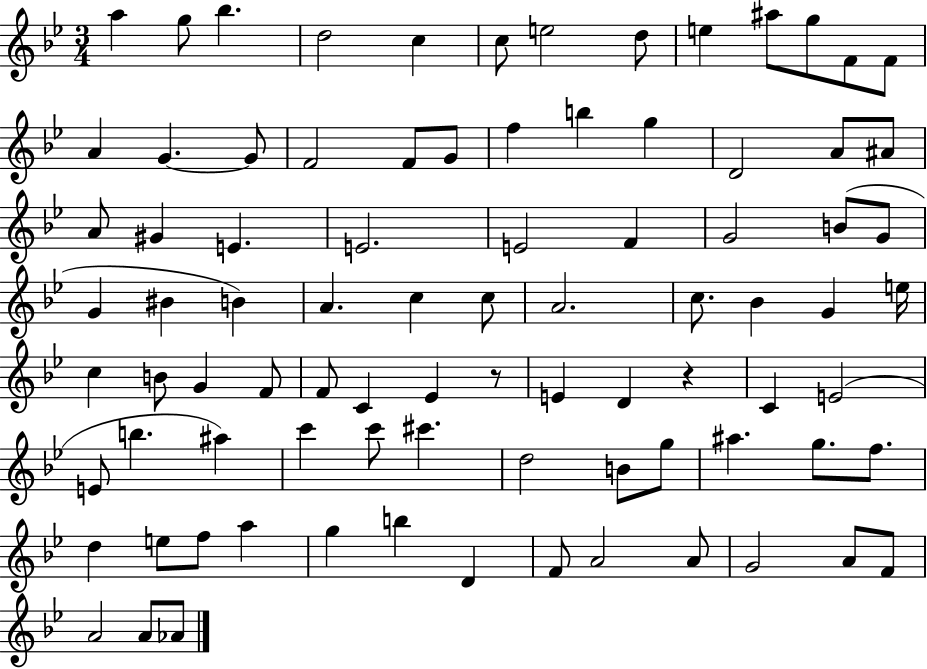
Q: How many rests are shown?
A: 2